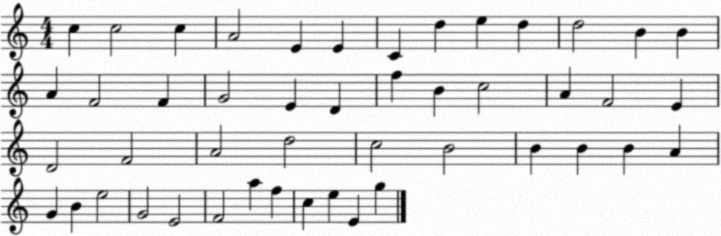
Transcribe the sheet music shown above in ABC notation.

X:1
T:
M:4/4
L:1/8
K:C
c2 c4 c2 | A4 E2 E2 | C2 d2 e2 d2 | d4 B2 B2 |
A2 F4 F2 | G4 E2 D2 | f2 B2 c4 | A2 F4 E2 |
D4 F4 | A4 d4 | c4 B4 | B2 B2 B2 A2 |
G2 B2 e4 | G4 E4 | F4 a2 f2 | c2 e2 E2 g2 |]